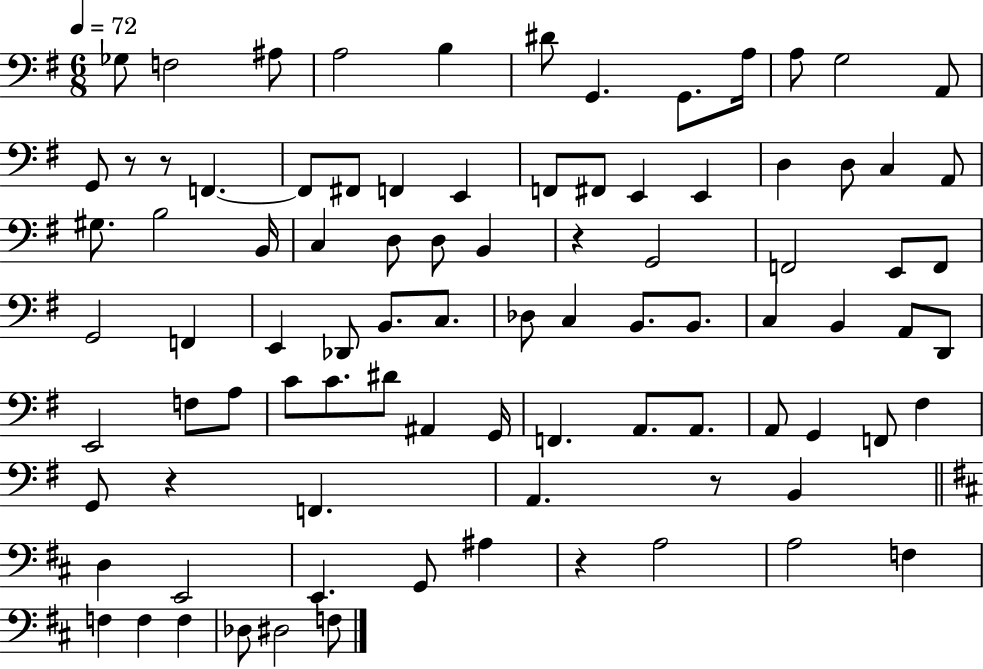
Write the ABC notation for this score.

X:1
T:
M:6/8
L:1/8
Q:1/4=72
K:G clef=bass
_G, =F,4 ^A, | A,4 B,2 | ^D G,,3 G,,3/2 A,/2 | A, G,4 A,, |
G,, z z =F,,3- | =F,, ^F,, =F,,2 E,,2 | =F,, ^F,, E,,2 E,,2 | D,2 D, C,2 A,, |
^G,3/2 B,4 B,,/2 | C,2 D, D, B,,2 | z2 G,,4 | =F,,4 E,, =F,, |
G,,4 =F,,2 | E,,2 _D,, B,,3/2 C,3/2 | _D, C,2 B,,3/2 B,,3/2 | C,2 B,,2 A,, D,, |
E,,4 =F, A, | C C3/2 ^D ^A,,2 G,,/2 | =F,,3 A,,3/2 A,,3/2 | A,, G,,2 =F,, ^F,2 |
G,, z2 =F,,3 | A,,3 z B,,2 ||
K:D clef=bass
D,2 E,,4 | E,,3 G,, ^A,2 | z2 A,4 | A,4 =F,2 |
=F,2 =F,2 =F,2 | _D, ^D,4 =F, |]